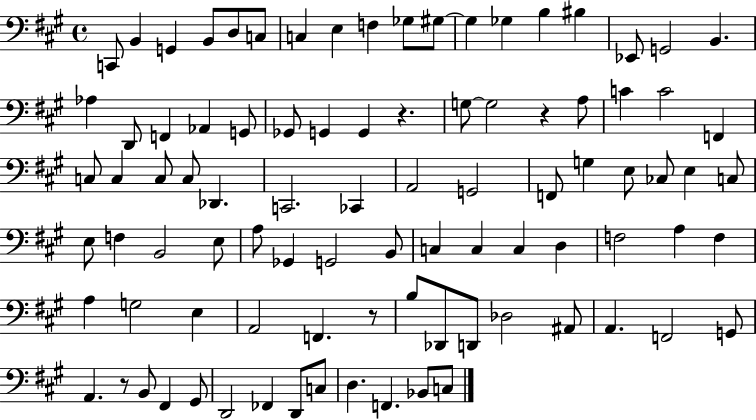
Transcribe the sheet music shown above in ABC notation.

X:1
T:
M:C
L:1/8
K:A clef=bass
=C,, B,,2 =G,,2 B,, D, =C, | =C,2 E,2 =F,2 _G, ^G,- | G,2 _G,2 B,2 ^B,2 | _E,, =G,,4 B,,3 |
_A,2 D,, =F,,2 _A,,2 =G,, | _G,, =G,,2 =G,,2 z3 | =G,- =G,4 z2 A, | =C2 =C4 =F,,2 |
=C, =C,2 =C, =C, _D,,3 | =C,,6 _C,,2 | A,,4 =G,,4 | =F,, =G,2 E, _C, E,2 =C, |
E, =F,2 B,,4 E, | A, _G,,2 =G,,4 B,, | =C,2 =C,2 =C,2 D,2 | =F,4 A,2 =F,2 |
A,2 =G,4 E,2 | A,,4 =F,,3 z | B, _D,, =D,, _D,4 ^A,, | A,,3 =F,,4 =G,, |
A,,3 z B,, F,,2 G,, | D,,4 _F,,2 D,, =C, | D,3 =F,,3 _B,, =C, |]